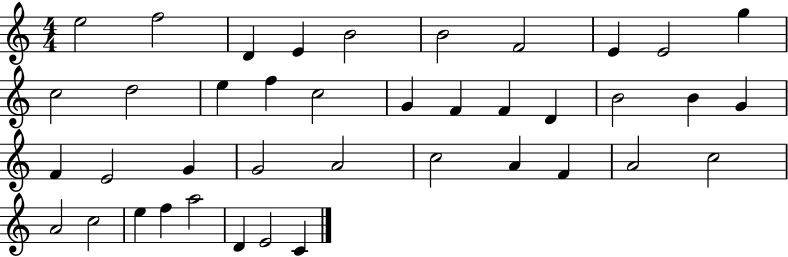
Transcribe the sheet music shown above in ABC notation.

X:1
T:
M:4/4
L:1/8
K:C
e4 f4 | D2 E2 B4 | B4 F4 | E2 E4 g2 |
c4 d4 | e2 f2 c4 | G2 F2 F2 D2 | B4 B2 G2 |
F2 E4 G2 | G4 A4 | c4 A2 F2 | A4 c4 |
A4 c4 | e2 f2 a4 | D2 E4 C2 |]